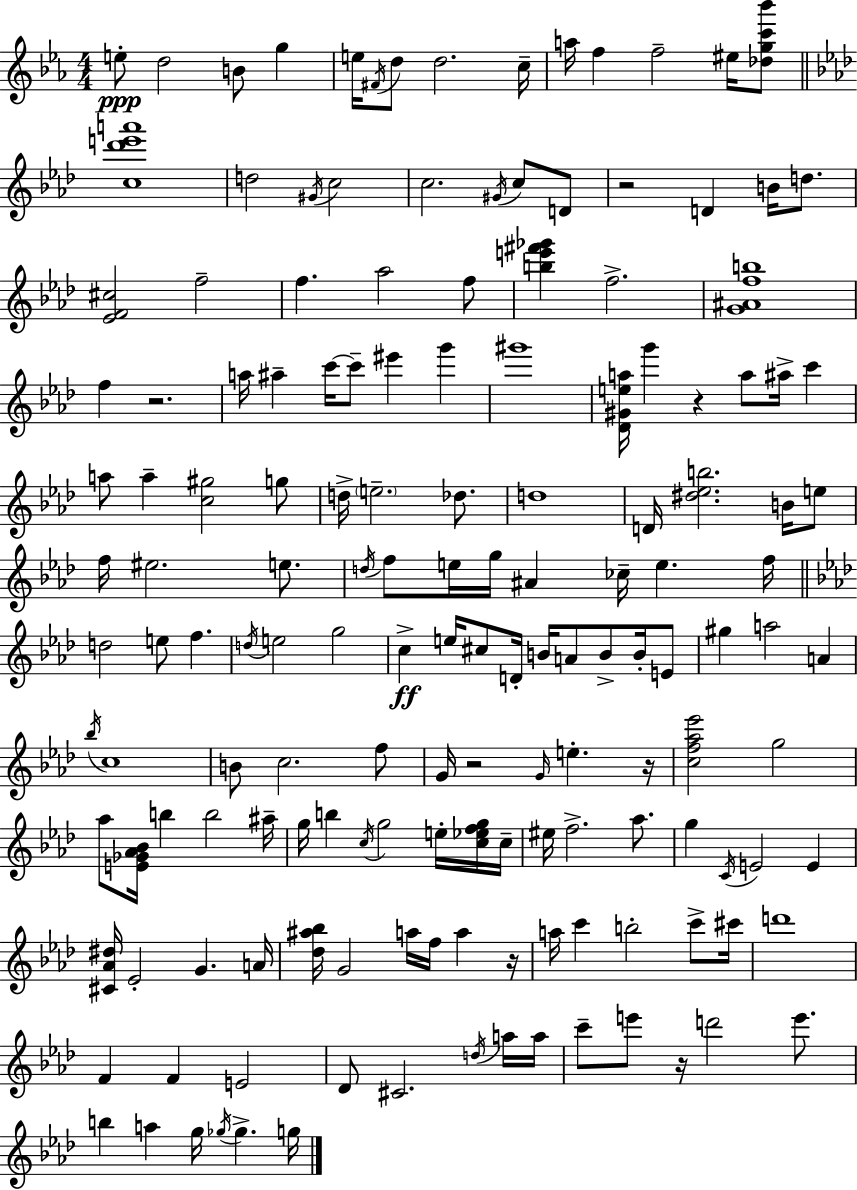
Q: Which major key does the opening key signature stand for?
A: Eb major